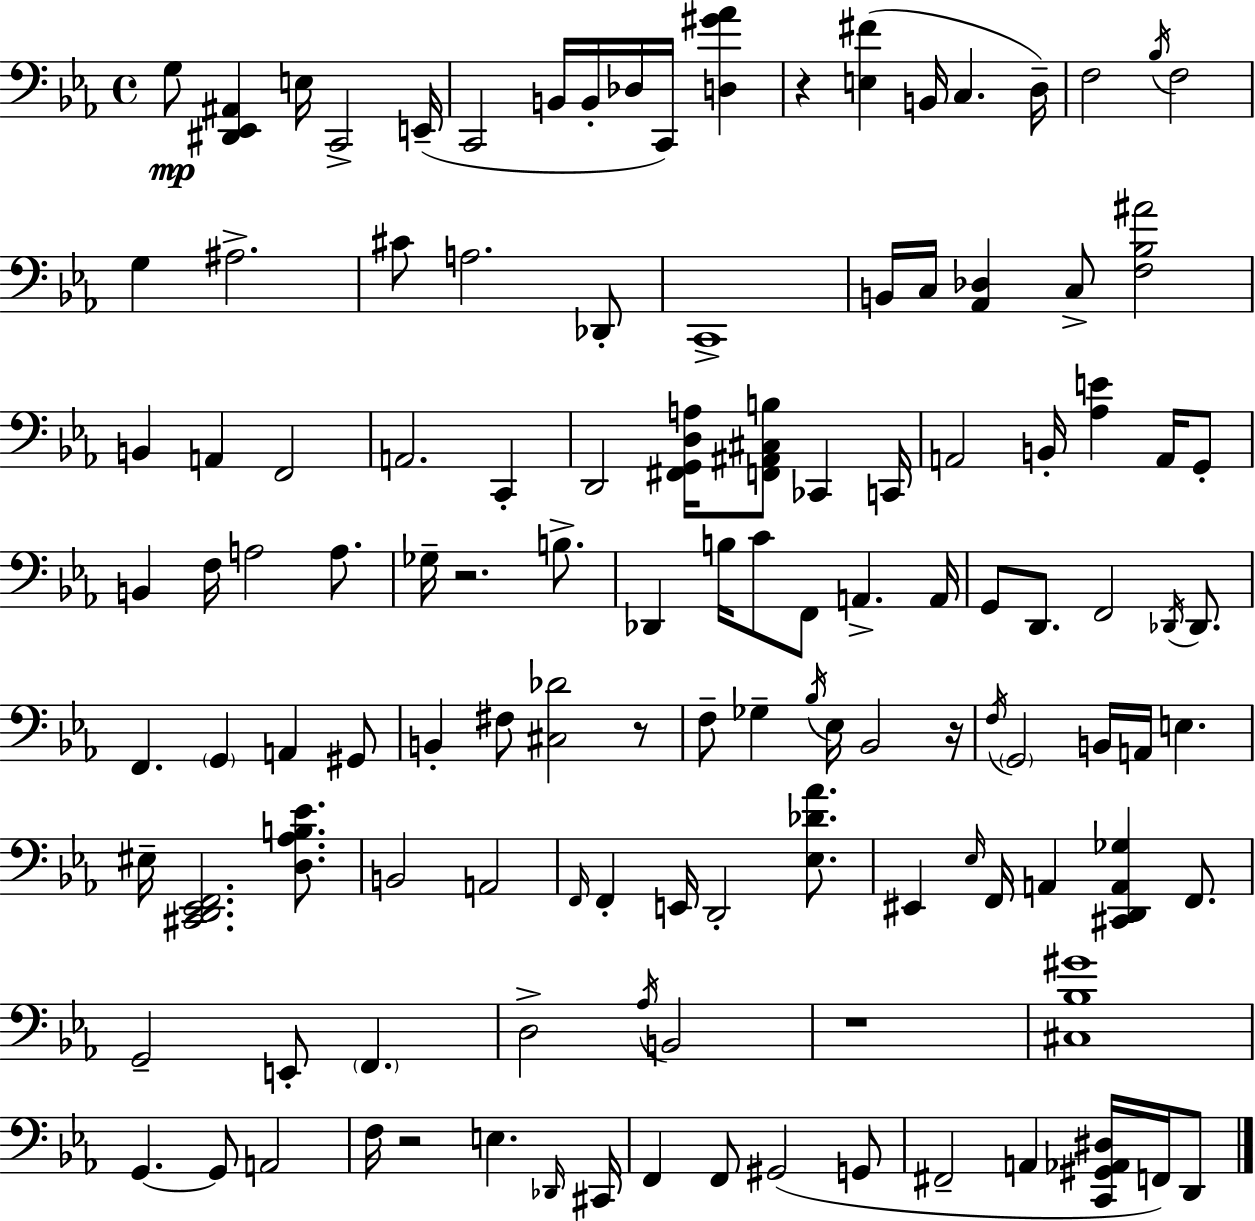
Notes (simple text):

G3/e [D#2,Eb2,A#2]/q E3/s C2/h E2/s C2/h B2/s B2/s Db3/s C2/s [D3,G#4,Ab4]/q R/q [E3,F#4]/q B2/s C3/q. D3/s F3/h {Bb3/s} F3/h G3/q A#3/h. C#4/e A3/h. Db2/e C2/w B2/s C3/s [Ab2,Db3]/q C3/e [F3,Bb3,A#4]/h B2/q A2/q F2/h A2/h. C2/q D2/h [F#2,G2,D3,A3]/s [F2,A#2,C#3,B3]/e Cb2/q C2/s A2/h B2/s [Ab3,E4]/q A2/s G2/e B2/q F3/s A3/h A3/e. Gb3/s R/h. B3/e. Db2/q B3/s C4/e F2/e A2/q. A2/s G2/e D2/e. F2/h {Db2/s} Db2/e. F2/q. G2/q A2/q G#2/e B2/q F#3/e [C#3,Db4]/h R/e F3/e Gb3/q {Bb3/s} Eb3/s Bb2/h R/s {F3/s} G2/h B2/s A2/s E3/q. E#3/s [C#2,D2,Eb2,F2]/h. [D3,Ab3,B3,Eb4]/e. B2/h A2/h {F2/s} F2/q E2/s D2/h [Eb3,Db4,Ab4]/e. E#2/q {Eb3/s} F2/s A2/q [C#2,D2,A2,Gb3]/q F2/e. G2/h E2/e F2/q. D3/h {Ab3/s} B2/h R/w [C#3,Bb3,G#4]/w G2/q. G2/e A2/h F3/s R/h E3/q. {Db2/s} C#2/s F2/q F2/e G#2/h G2/e F#2/h A2/q [C2,G#2,Ab2,D#3]/s F2/s D2/e